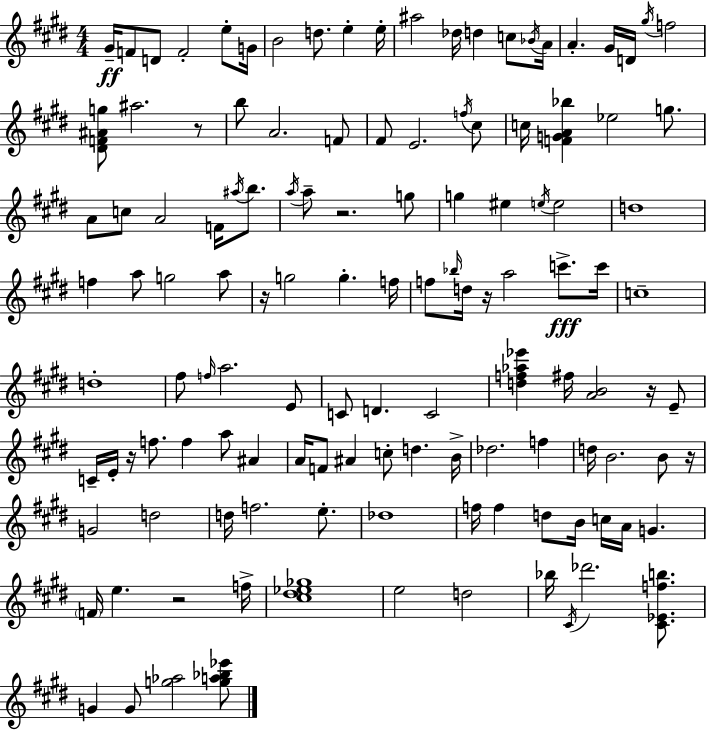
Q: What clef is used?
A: treble